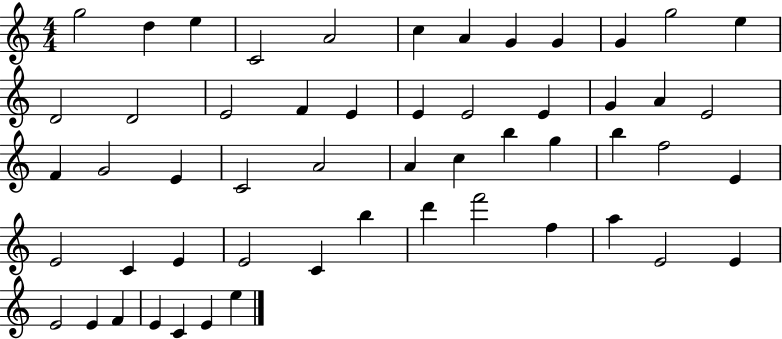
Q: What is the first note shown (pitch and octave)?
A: G5